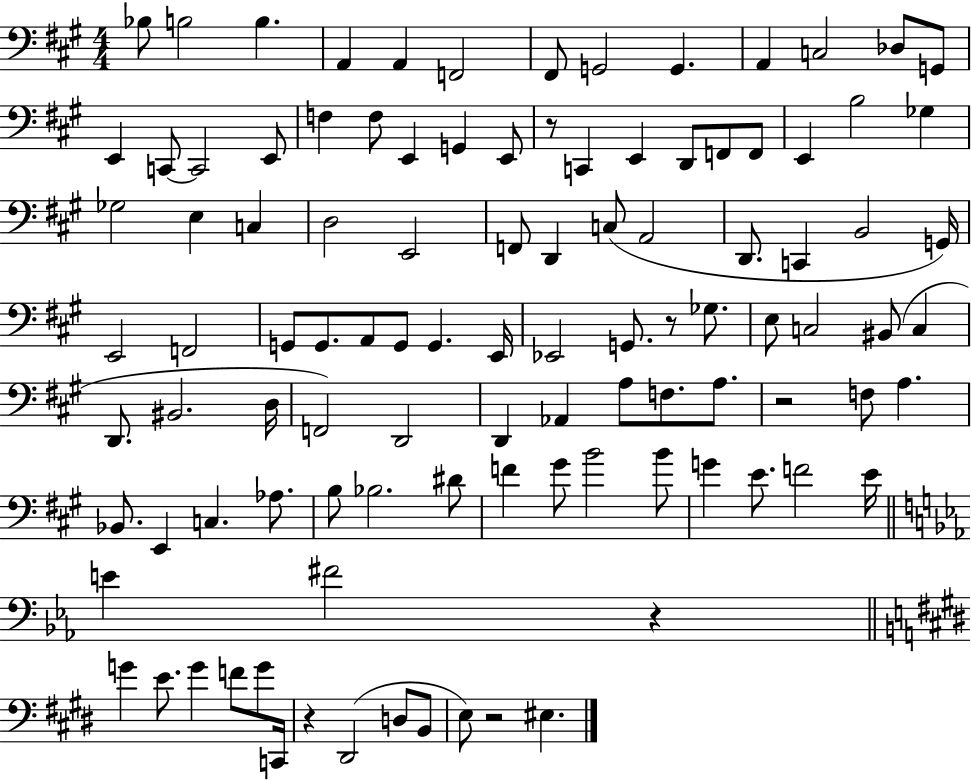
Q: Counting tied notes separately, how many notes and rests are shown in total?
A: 104